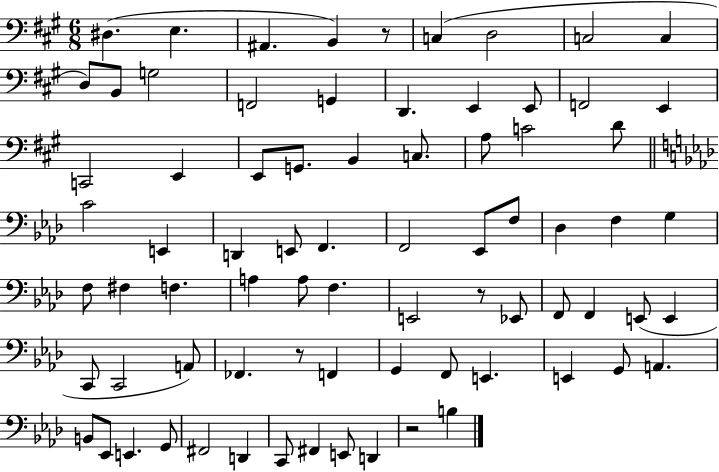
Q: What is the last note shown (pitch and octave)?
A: B3